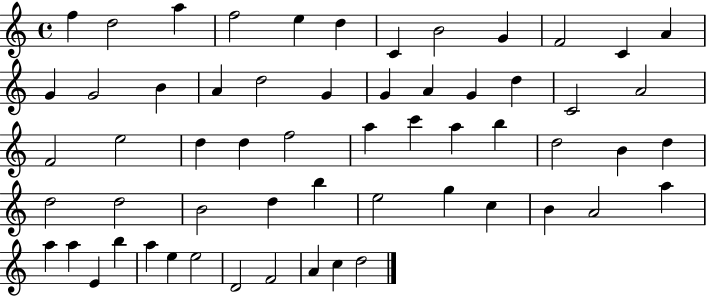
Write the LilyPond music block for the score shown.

{
  \clef treble
  \time 4/4
  \defaultTimeSignature
  \key c \major
  f''4 d''2 a''4 | f''2 e''4 d''4 | c'4 b'2 g'4 | f'2 c'4 a'4 | \break g'4 g'2 b'4 | a'4 d''2 g'4 | g'4 a'4 g'4 d''4 | c'2 a'2 | \break f'2 e''2 | d''4 d''4 f''2 | a''4 c'''4 a''4 b''4 | d''2 b'4 d''4 | \break d''2 d''2 | b'2 d''4 b''4 | e''2 g''4 c''4 | b'4 a'2 a''4 | \break a''4 a''4 e'4 b''4 | a''4 e''4 e''2 | d'2 f'2 | a'4 c''4 d''2 | \break \bar "|."
}